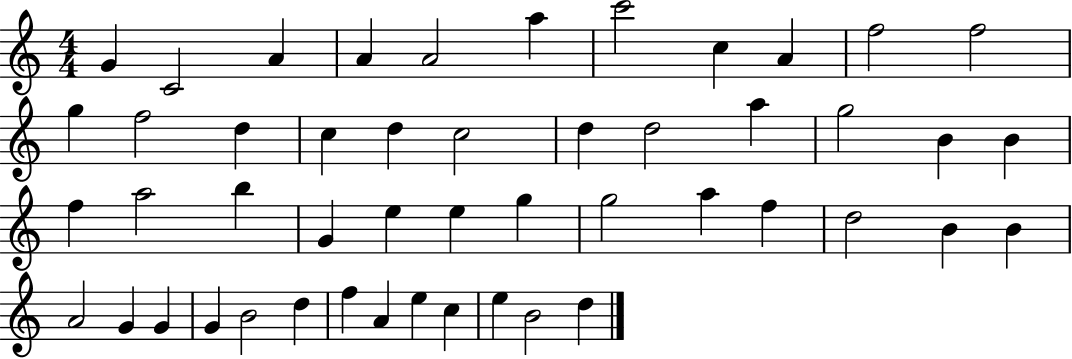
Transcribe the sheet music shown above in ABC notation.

X:1
T:
M:4/4
L:1/8
K:C
G2 C4 A2 | A2 A4 a2 | c'4 c2 A2 | f4 f4 |
g2 f4 d2 | c2 d2 c4 | d2 d4 a2 | g4 B2 B2 |
f2 a4 b2 | G2 e2 e2 g2 | g4 a2 f2 | d4 B2 B2 |
A4 G2 G2 | G2 B4 d2 | f2 A2 e2 c2 | e2 B4 d2 |]